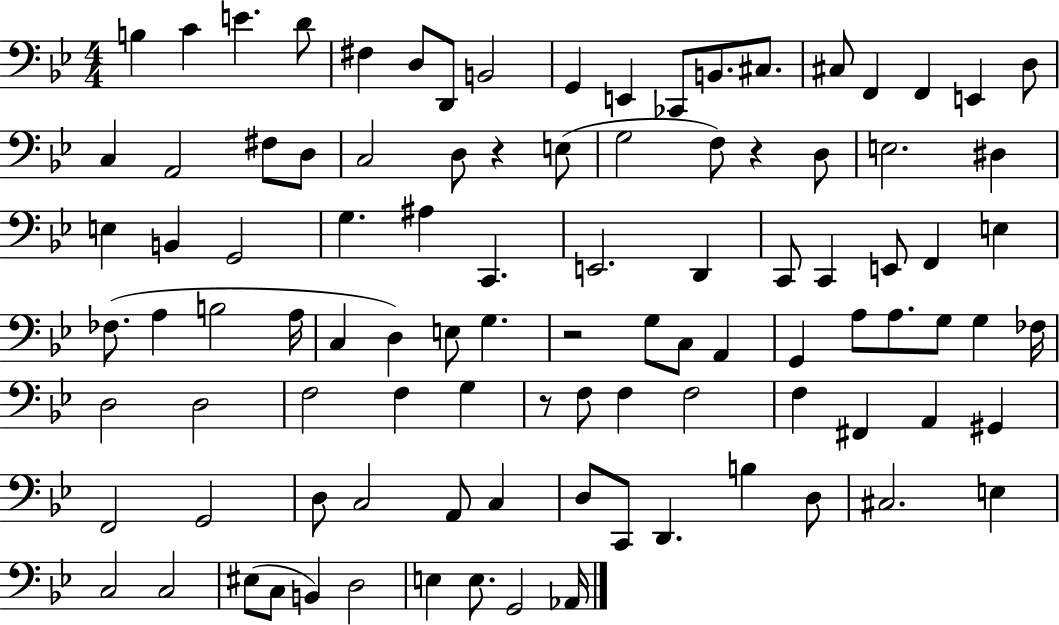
{
  \clef bass
  \numericTimeSignature
  \time 4/4
  \key bes \major
  b4 c'4 e'4. d'8 | fis4 d8 d,8 b,2 | g,4 e,4 ces,8 b,8. cis8. | cis8 f,4 f,4 e,4 d8 | \break c4 a,2 fis8 d8 | c2 d8 r4 e8( | g2 f8) r4 d8 | e2. dis4 | \break e4 b,4 g,2 | g4. ais4 c,4. | e,2. d,4 | c,8 c,4 e,8 f,4 e4 | \break fes8.( a4 b2 a16 | c4 d4) e8 g4. | r2 g8 c8 a,4 | g,4 a8 a8. g8 g4 fes16 | \break d2 d2 | f2 f4 g4 | r8 f8 f4 f2 | f4 fis,4 a,4 gis,4 | \break f,2 g,2 | d8 c2 a,8 c4 | d8 c,8 d,4. b4 d8 | cis2. e4 | \break c2 c2 | eis8( c8 b,4) d2 | e4 e8. g,2 aes,16 | \bar "|."
}